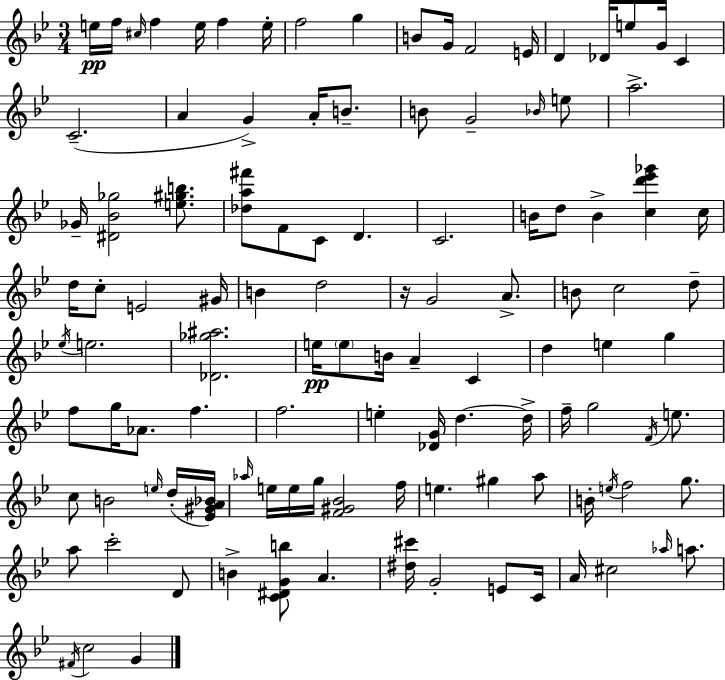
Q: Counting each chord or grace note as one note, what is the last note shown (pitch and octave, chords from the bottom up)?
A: G4